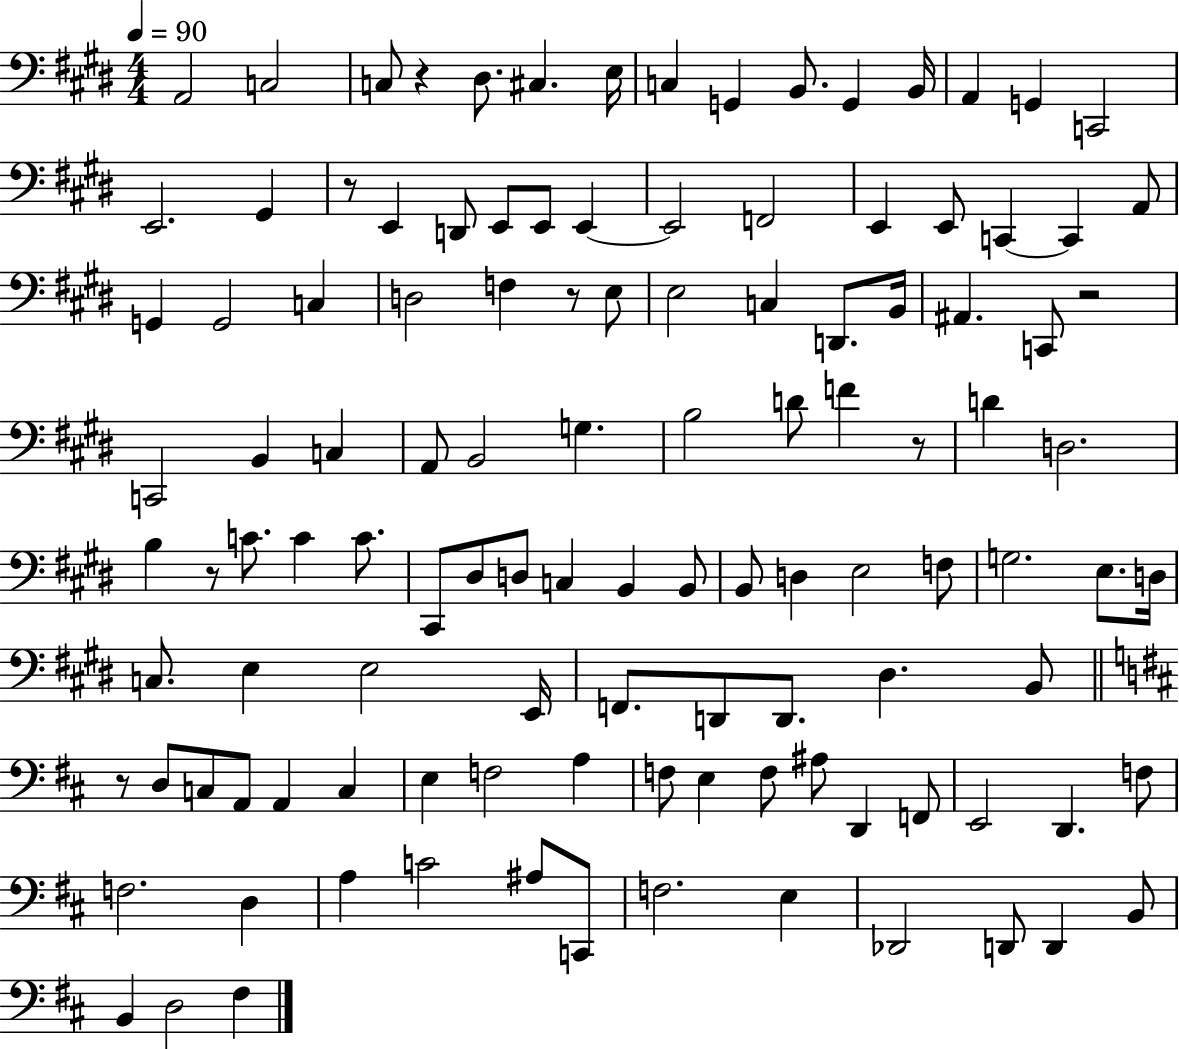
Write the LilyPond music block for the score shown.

{
  \clef bass
  \numericTimeSignature
  \time 4/4
  \key e \major
  \tempo 4 = 90
  a,2 c2 | c8 r4 dis8. cis4. e16 | c4 g,4 b,8. g,4 b,16 | a,4 g,4 c,2 | \break e,2. gis,4 | r8 e,4 d,8 e,8 e,8 e,4~ | e,2 f,2 | e,4 e,8 c,4~ c,4 a,8 | \break g,4 g,2 c4 | d2 f4 r8 e8 | e2 c4 d,8. b,16 | ais,4. c,8 r2 | \break c,2 b,4 c4 | a,8 b,2 g4. | b2 d'8 f'4 r8 | d'4 d2. | \break b4 r8 c'8. c'4 c'8. | cis,8 dis8 d8 c4 b,4 b,8 | b,8 d4 e2 f8 | g2. e8. d16 | \break c8. e4 e2 e,16 | f,8. d,8 d,8. dis4. b,8 | \bar "||" \break \key b \minor r8 d8 c8 a,8 a,4 c4 | e4 f2 a4 | f8 e4 f8 ais8 d,4 f,8 | e,2 d,4. f8 | \break f2. d4 | a4 c'2 ais8 c,8 | f2. e4 | des,2 d,8 d,4 b,8 | \break b,4 d2 fis4 | \bar "|."
}